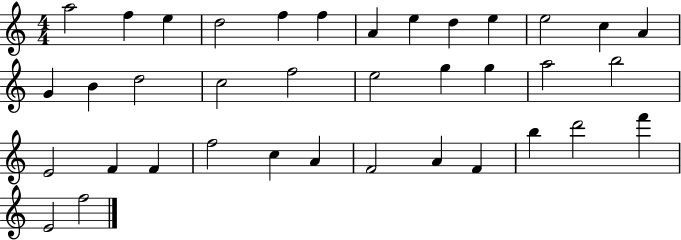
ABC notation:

X:1
T:
M:4/4
L:1/8
K:C
a4 f2 e2 | d4 f2 f2 | A2 e2 d2 e2 | e4 c2 A2 |
G2 B2 d4 | c4 f4 | e4 g2 g2 | a4 b4 |
E4 F2 F2 | f4 c2 A2 | F4 A2 F2 | b2 d'4 f'2 |
E4 f4 |]